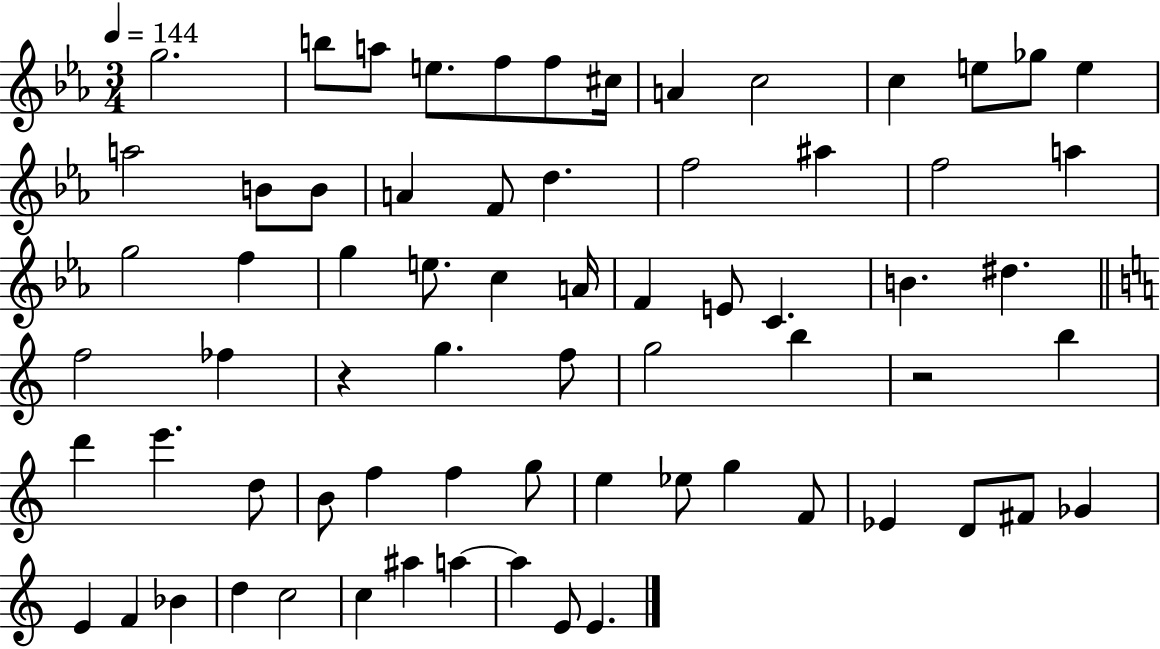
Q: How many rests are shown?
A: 2